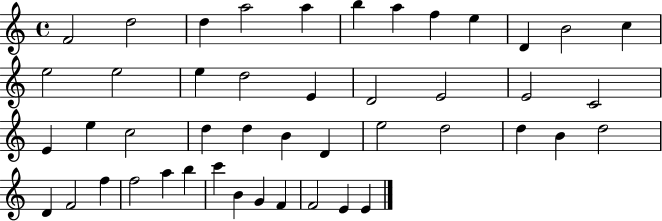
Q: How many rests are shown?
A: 0